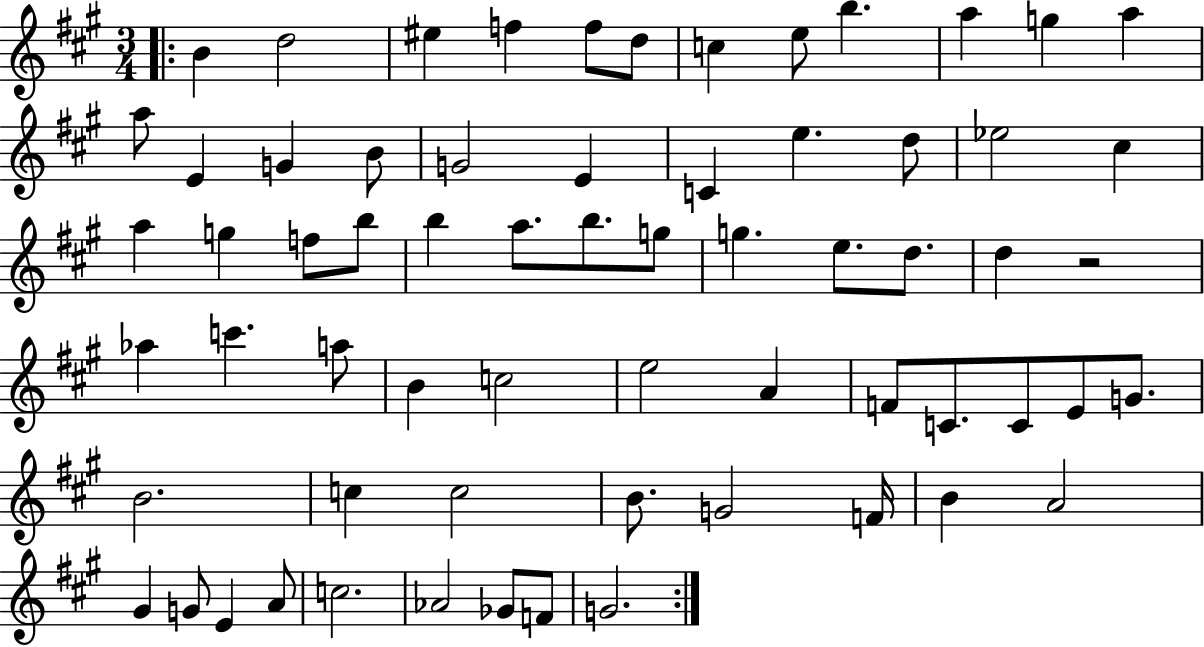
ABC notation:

X:1
T:
M:3/4
L:1/8
K:A
|: B2 d4 | ^e2 =f2 =f d | =c2 e b3 | a2 =g2 a2 |
a E2 =G2 B | =G4 E2 | =C2 e3 d | _e4 c2 |
a2 =g2 =f b | b2 a3/2 b3/2 =g | =g3 e3/2 d3/2 | d2 z4 |
_a2 =c'3 =a | B2 =c4 | e4 A2 | =F =C3/2 =C E =G3/2 |
B6 | =c2 =c4 | B3/2 =G4 =F/2 | B2 A4 |
G2 =G E2 A | =c6 | _A4 _G =F | =G6 :|